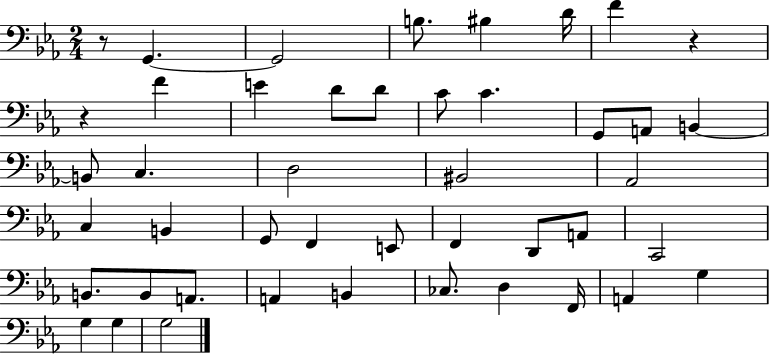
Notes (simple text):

R/e G2/q. G2/h B3/e. B#3/q D4/s F4/q R/q R/q F4/q E4/q D4/e D4/e C4/e C4/q. G2/e A2/e B2/q B2/e C3/q. D3/h B#2/h Ab2/h C3/q B2/q G2/e F2/q E2/e F2/q D2/e A2/e C2/h B2/e. B2/e A2/e. A2/q B2/q Cb3/e. D3/q F2/s A2/q G3/q G3/q G3/q G3/h